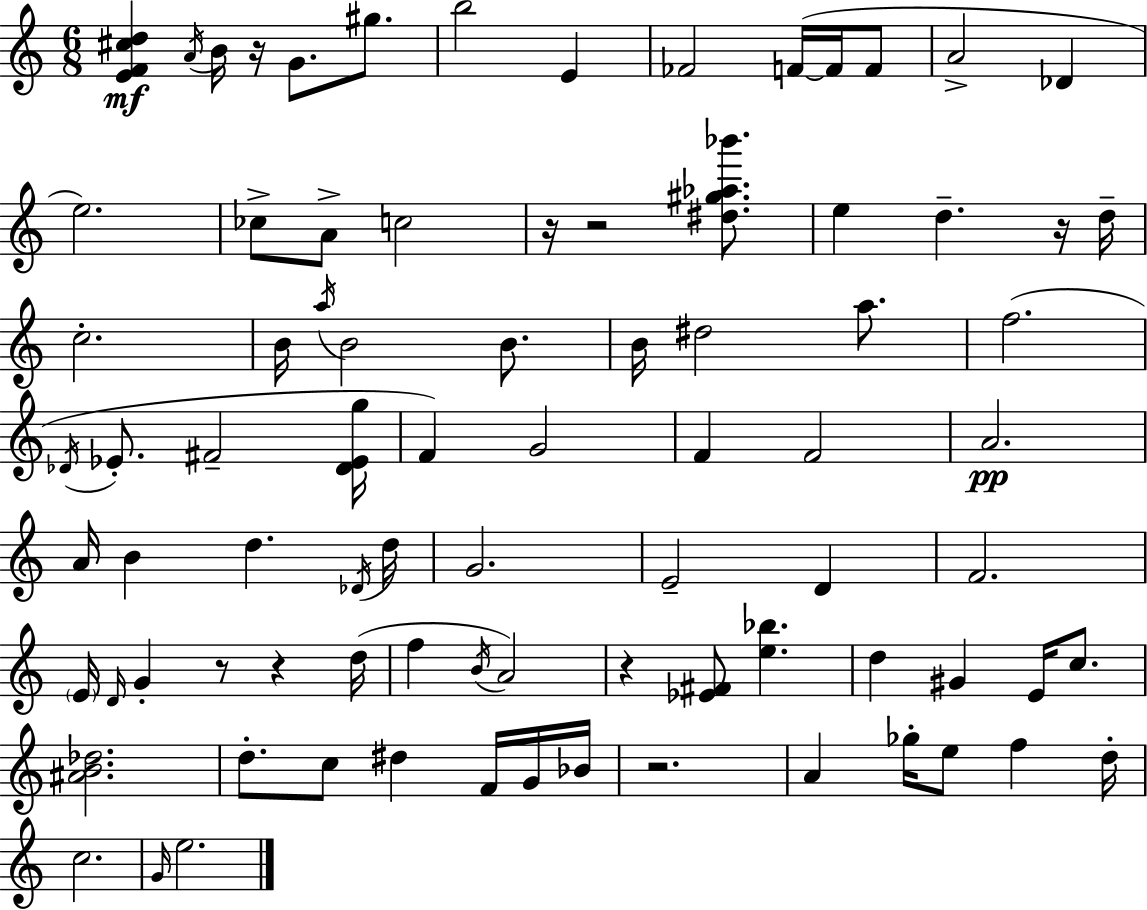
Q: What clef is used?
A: treble